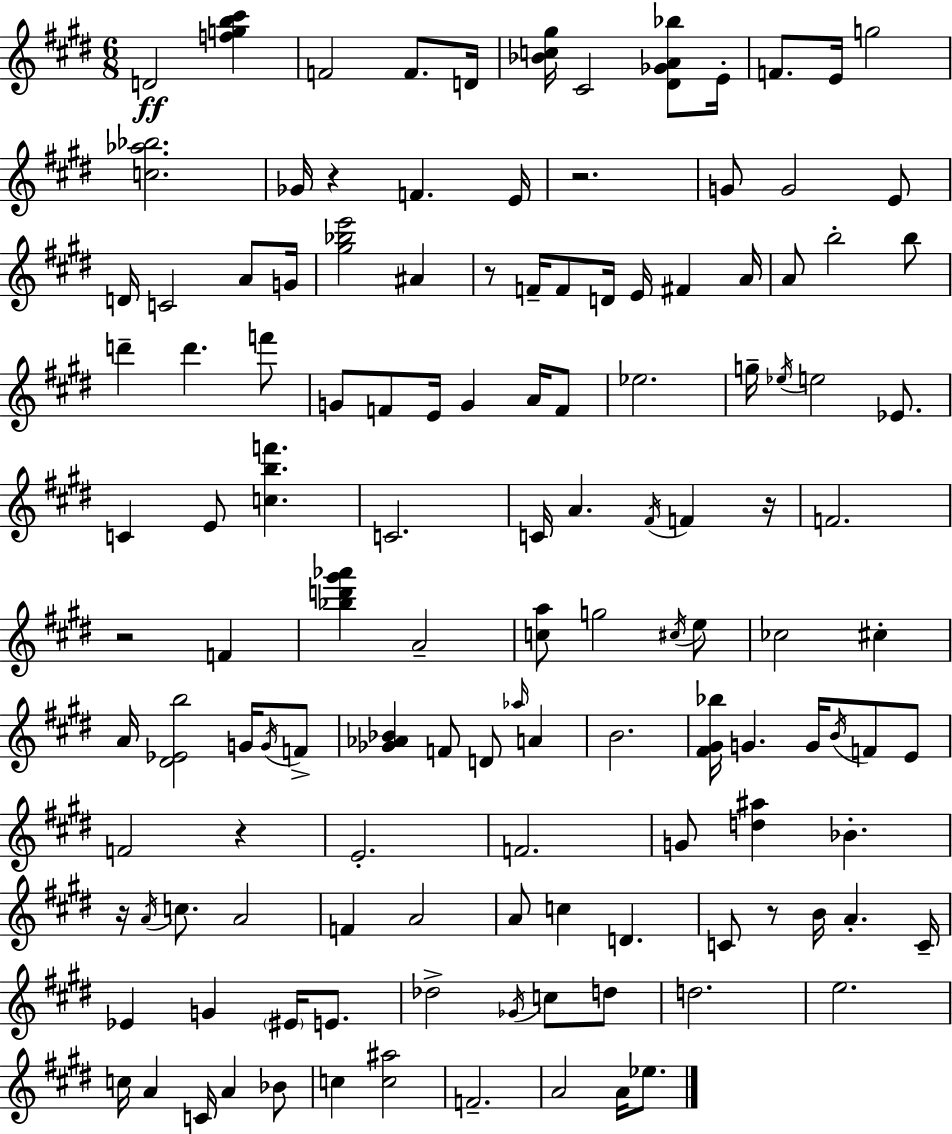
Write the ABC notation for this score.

X:1
T:
M:6/8
L:1/8
K:E
!ff!=D4 [=f=gbc']2 | =F4 =F3/2 =D/2 | [_B=cg]/2 ^C4 [D_GA_b] .E/2 | =F3/2 E/2 =g4 |
[=c_a_b]6 | _G/2 z2 =F3 E/2 | z6 | =G =G4 E |
=D/2 =C4 A =G/2 | [g_be']4 ^A2 | z !tenuto!=F/2 =F =D/2 E/2 ^F2 A/2 | A .b4 b |
!tenuto!=d'2 =d'3 =f' | =G =F E/2 =G2 A/2 =F | _e6 | !tenuto!=g/2 {/_e/2} =e4 _E3/2 |
=C2 E [=cb=f']3 | =C6 | =C/2 A3 {/F/2} =F2 z/2 | =F6 |
z4 =F2 | [_b=d'g'_a']2 !tenuto!=A4 | [=ca] =g4 {/^c/2} e | _c4 .^c2 |
A/2 [D_Eb]4 =G/2 {/=G/2} !accent!=F | [_G_A_B]2 =F =D {_a/2} =A2 | B6 | [FG_b]/2 =G3 =G/2 {/=B/2} =F E |
=F4 z2 | .E6 | =F6 | =G [=d^a]2 ._B3 |
z/2 {/A/2} =c3/2 A4 | =F2 A4 | A =c2 =D3 | =C z B/2 .A3 !tenuto!=C/2 |
_E2 =G2 ^E/2 =E3/2 | !accent!_d4 {/_G/2} =c =d | =d6 | e6 |
=c/2 A2 =C/2 A2 _B | =c2 [=c^a]4 | !tenuto!=F6 | A4 A/2 _e3/2 |]